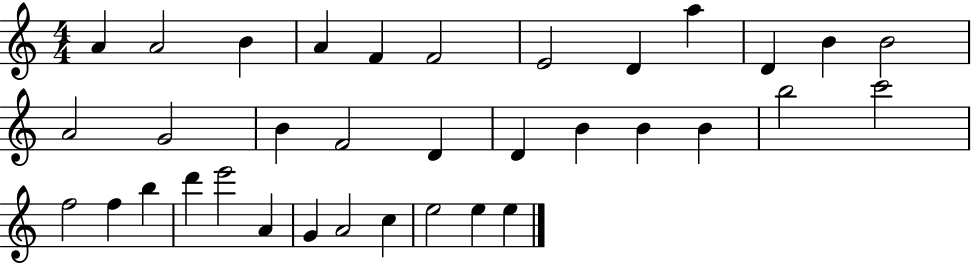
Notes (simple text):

A4/q A4/h B4/q A4/q F4/q F4/h E4/h D4/q A5/q D4/q B4/q B4/h A4/h G4/h B4/q F4/h D4/q D4/q B4/q B4/q B4/q B5/h C6/h F5/h F5/q B5/q D6/q E6/h A4/q G4/q A4/h C5/q E5/h E5/q E5/q